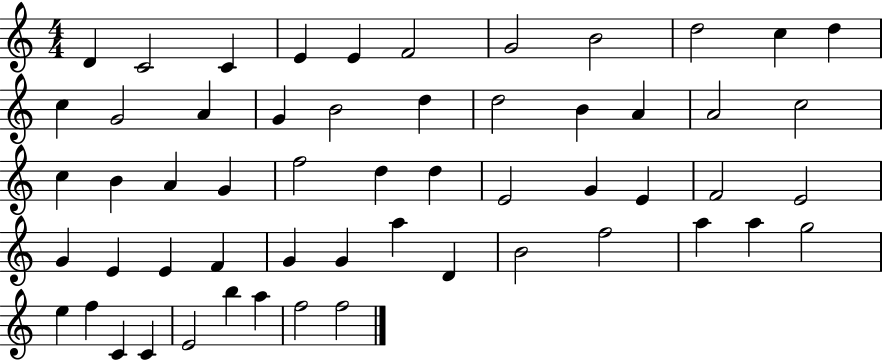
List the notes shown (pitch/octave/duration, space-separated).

D4/q C4/h C4/q E4/q E4/q F4/h G4/h B4/h D5/h C5/q D5/q C5/q G4/h A4/q G4/q B4/h D5/q D5/h B4/q A4/q A4/h C5/h C5/q B4/q A4/q G4/q F5/h D5/q D5/q E4/h G4/q E4/q F4/h E4/h G4/q E4/q E4/q F4/q G4/q G4/q A5/q D4/q B4/h F5/h A5/q A5/q G5/h E5/q F5/q C4/q C4/q E4/h B5/q A5/q F5/h F5/h